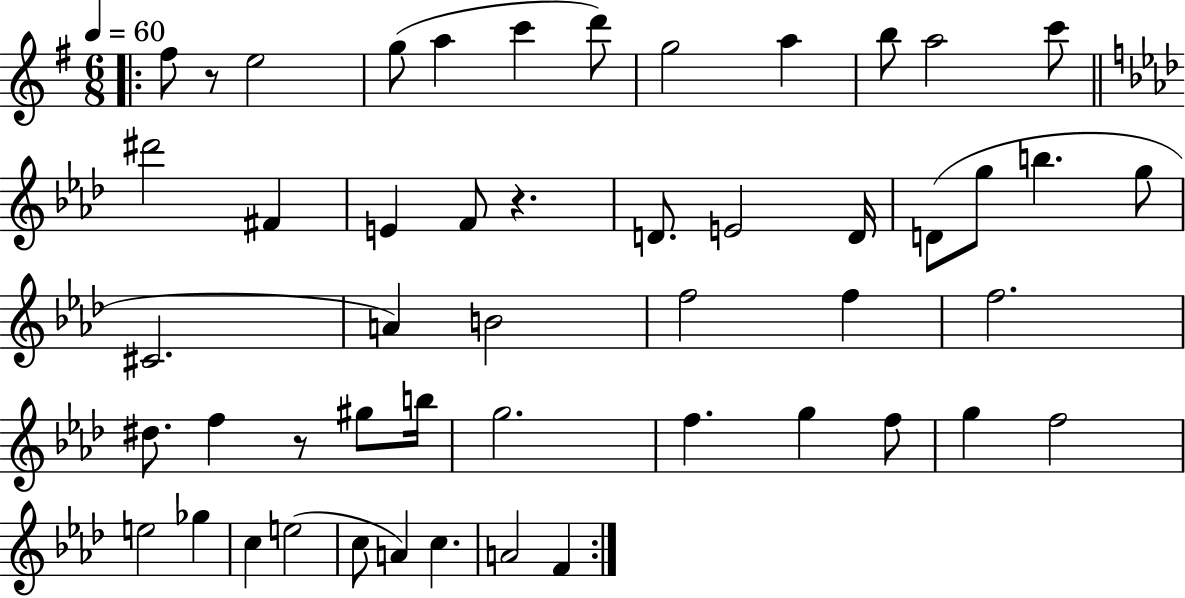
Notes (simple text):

F#5/e R/e E5/h G5/e A5/q C6/q D6/e G5/h A5/q B5/e A5/h C6/e D#6/h F#4/q E4/q F4/e R/q. D4/e. E4/h D4/s D4/e G5/e B5/q. G5/e C#4/h. A4/q B4/h F5/h F5/q F5/h. D#5/e. F5/q R/e G#5/e B5/s G5/h. F5/q. G5/q F5/e G5/q F5/h E5/h Gb5/q C5/q E5/h C5/e A4/q C5/q. A4/h F4/q